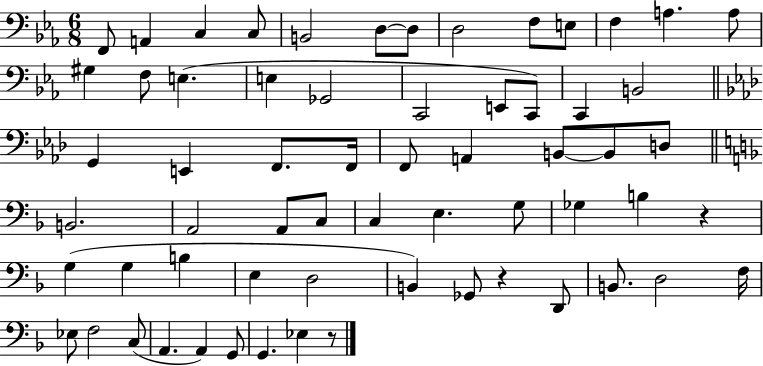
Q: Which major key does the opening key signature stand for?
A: Eb major